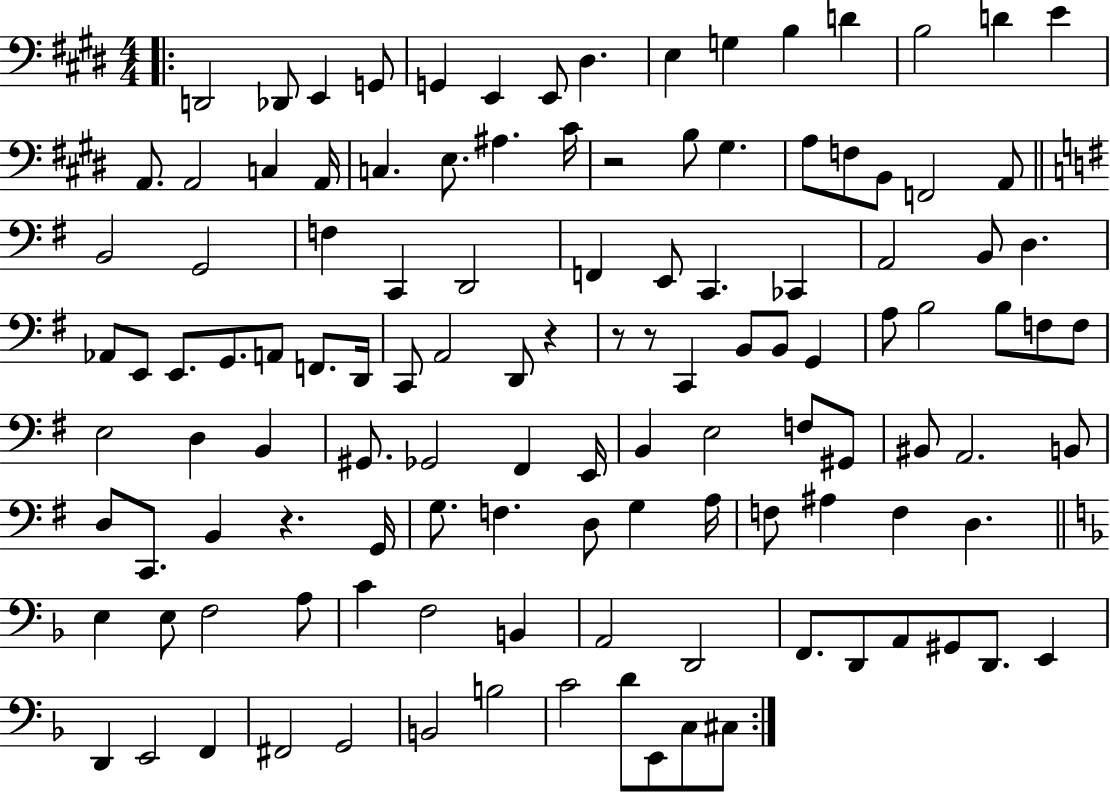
D2/h Db2/e E2/q G2/e G2/q E2/q E2/e D#3/q. E3/q G3/q B3/q D4/q B3/h D4/q E4/q A2/e. A2/h C3/q A2/s C3/q. E3/e. A#3/q. C#4/s R/h B3/e G#3/q. A3/e F3/e B2/e F2/h A2/e B2/h G2/h F3/q C2/q D2/h F2/q E2/e C2/q. Cb2/q A2/h B2/e D3/q. Ab2/e E2/e E2/e. G2/e. A2/e F2/e. D2/s C2/e A2/h D2/e R/q R/e R/e C2/q B2/e B2/e G2/q A3/e B3/h B3/e F3/e F3/e E3/h D3/q B2/q G#2/e. Gb2/h F#2/q E2/s B2/q E3/h F3/e G#2/e B#2/e A2/h. B2/e D3/e C2/e. B2/q R/q. G2/s G3/e. F3/q. D3/e G3/q A3/s F3/e A#3/q F3/q D3/q. E3/q E3/e F3/h A3/e C4/q F3/h B2/q A2/h D2/h F2/e. D2/e A2/e G#2/e D2/e. E2/q D2/q E2/h F2/q F#2/h G2/h B2/h B3/h C4/h D4/e E2/e C3/e C#3/e